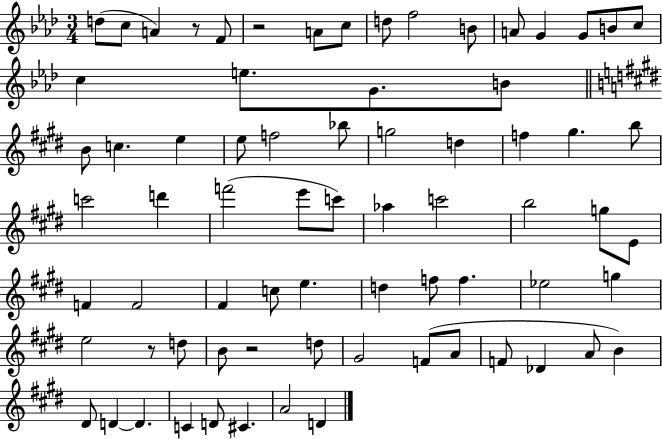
D5/e C5/e A4/q R/e F4/e R/h A4/e C5/e D5/e F5/h B4/e A4/e G4/q G4/e B4/e C5/e C5/q E5/e. G4/e. B4/e B4/e C5/q. E5/q E5/e F5/h Bb5/e G5/h D5/q F5/q G#5/q. B5/e C6/h D6/q F6/h E6/e C6/e Ab5/q C6/h B5/h G5/e E4/e F4/q F4/h F#4/q C5/e E5/q. D5/q F5/e F5/q. Eb5/h G5/q E5/h R/e D5/e B4/e R/h D5/e G#4/h F4/e A4/e F4/e Db4/q A4/e B4/q D#4/e D4/q D4/q. C4/q D4/e C#4/q. A4/h D4/q